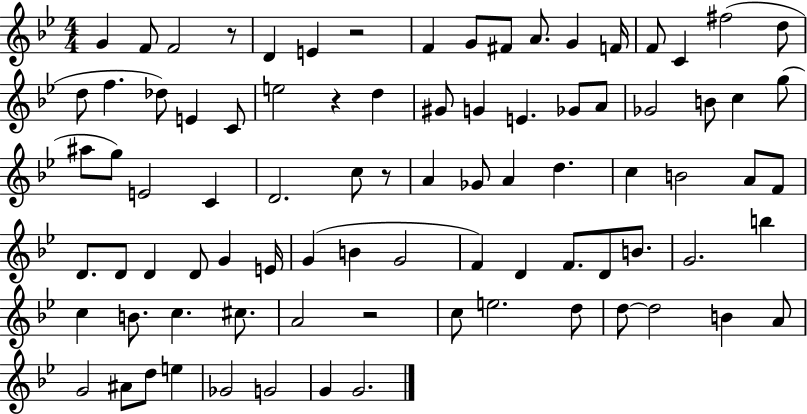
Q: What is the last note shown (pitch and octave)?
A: G4